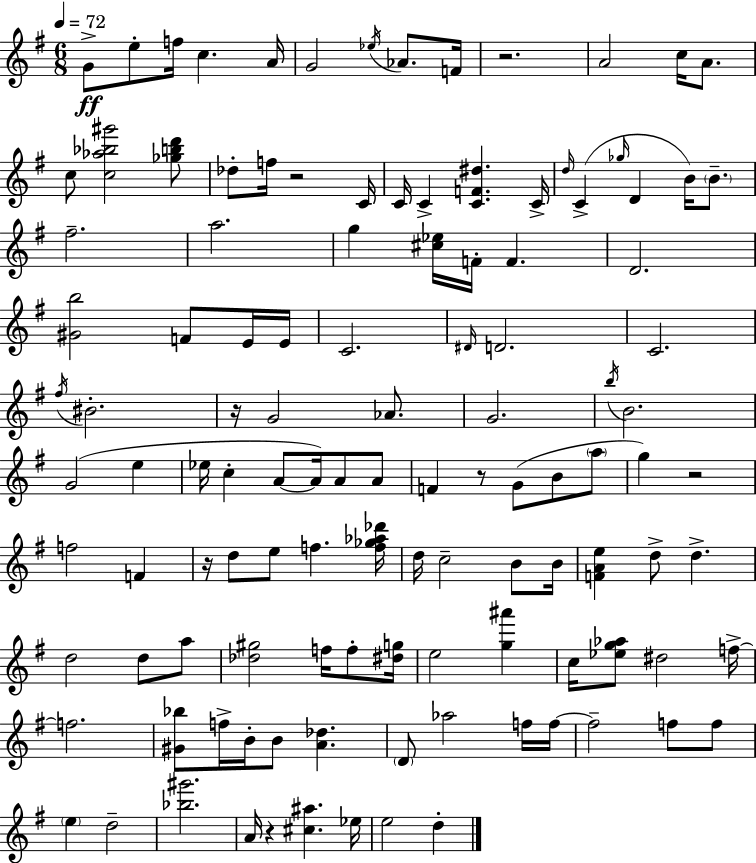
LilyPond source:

{
  \clef treble
  \numericTimeSignature
  \time 6/8
  \key g \major
  \tempo 4 = 72
  g'8->\ff e''8-. f''16 c''4. a'16 | g'2 \acciaccatura { ees''16 } aes'8. f'16 | r2. | a'2 c''16 a'8. | \break c''8 <c'' aes'' bes'' gis'''>2 <ges'' b'' d'''>8 | des''8-. f''16 r2 c'16 | c'16 c'4-> <c' f' dis''>4. c'16-> | \grace { d''16 }( c'4-> \grace { ges''16 } d'4 b'16) \parenthesize b'8.-- | \break fis''2.-- | a''2. | g''4 <cis'' ees''>16 f'16-. f'4. | d'2. | \break <gis' b''>2 f'8 e'16 e'16 | c'2. | \grace { dis'16 } d'2. | c'2. | \break \acciaccatura { fis''16 } bis'2.-. | r16 g'2 aes'8. | g'2. | \acciaccatura { b''16 } b'2. | \break g'2( e''4 | ees''16 c''4-. a'8~ a'16) a'8 a'8 | f'4 r8 g'8( b'8 \parenthesize a''8 | g''4) r2 | \break f''2 f'4 | r16 d''8 e''8 f''4. <f'' ges'' aes'' des'''>16 | d''16 c''2-- b'8 b'16 | <f' a' e''>4 d''8-> d''4.-> | \break d''2 d''8 a''8 | <des'' gis''>2 f''16 f''8-. <dis'' g''>16 | e''2 <g'' ais'''>4 | c''16 <ees'' g'' aes''>8 dis''2 f''16->~ | \break f''2. | <gis' bes''>8 f''16-> b'16-. b'8 <a' des''>4. | \parenthesize d'8 aes''2 f''16 f''16~ | f''2-- f''8 f''8 | \break \parenthesize e''4 d''2-- | <bes'' gis'''>2. | a'16 r4 <cis'' ais''>4. ees''16 | e''2 d''4-. | \break \bar "|."
}